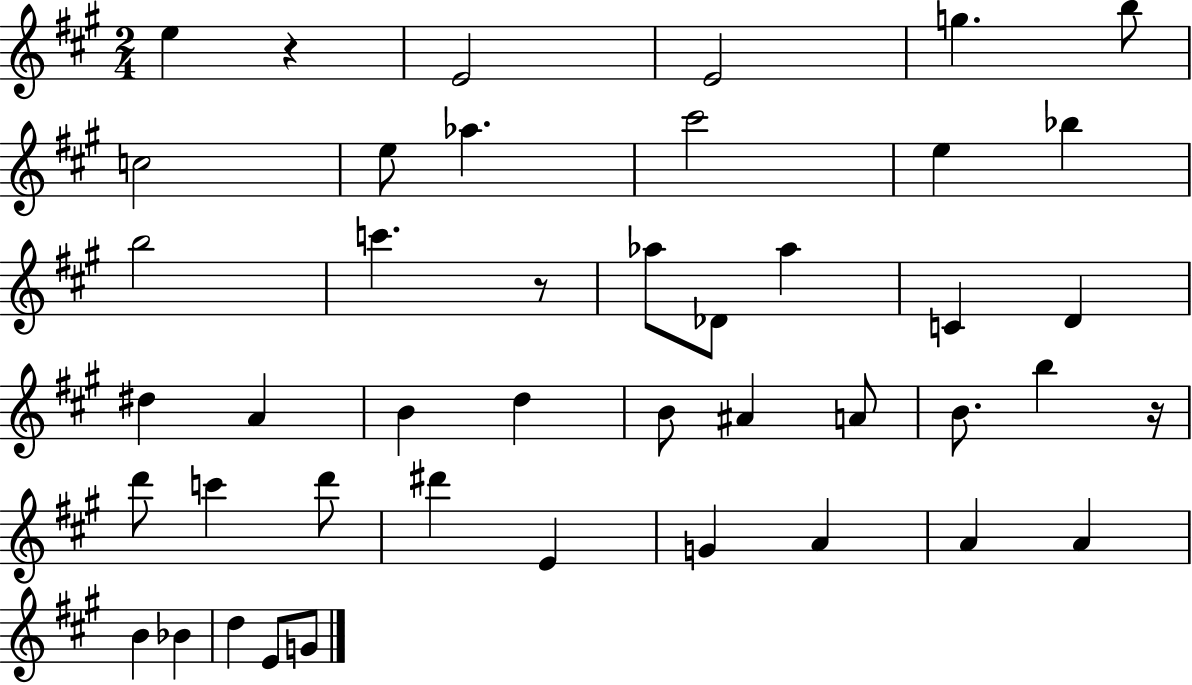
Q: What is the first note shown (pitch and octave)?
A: E5